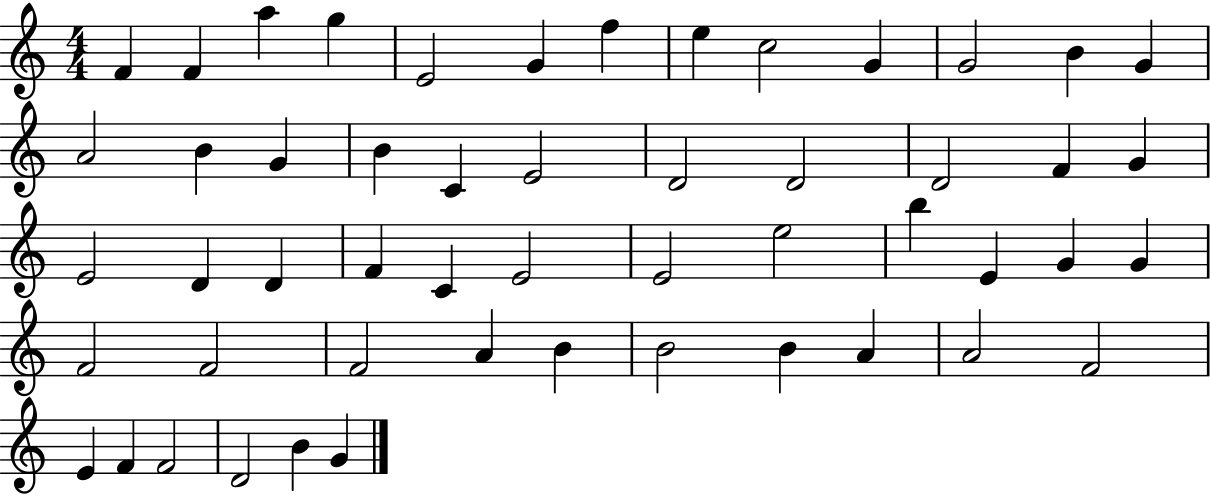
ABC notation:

X:1
T:
M:4/4
L:1/8
K:C
F2 F2 a2 g2 | E4 G2 f2 | e2 c4 G2 | G4 B2 G2 |
A4 B2 G2 | B2 C2 E4 | D4 D4 | D4 F2 G2 |
E4 D2 D2 | F2 C2 E4 | E4 e4 | b2 E2 G2 G2 |
F4 F4 | F4 A2 B2 | B4 B2 A2 | A4 F4 |
E2 F2 F4 | D4 B2 G2 |]